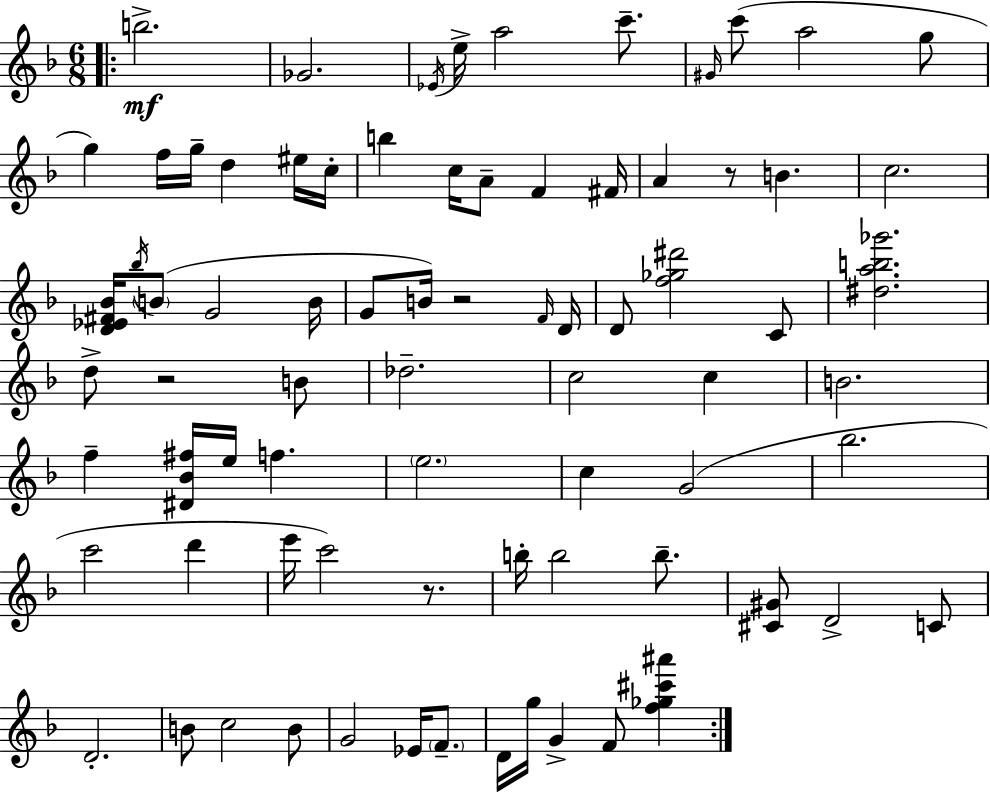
{
  \clef treble
  \numericTimeSignature
  \time 6/8
  \key f \major
  \repeat volta 2 { \bar ".|:" b''2.->\mf | ges'2. | \acciaccatura { ees'16 } e''16-> a''2 c'''8.-- | \grace { gis'16 }( c'''8 a''2 g''8 | \break g''4) f''16 g''16-- d''4 eis''16 c''16-. | b''4 c''16 a'8-- f'4 fis'16 | a'4 r8 b'4. | c''2. | \break <d' ees' fis' bes'>16 \acciaccatura { bes''16 }( \parenthesize b'8 g'2 b'16 | g'8 b'16) r2 \grace { f'16 } d'16 | d'8 <f'' ges'' dis'''>2 c'8 | <dis'' a'' b'' ges'''>2. | \break d''8-> r2 b'8 | des''2.-- | c''2 c''4 | b'2. | \break f''4-- <dis' bes' fis''>16 e''16 f''4. | \parenthesize e''2. | c''4 g'2( | bes''2. | \break c'''2 d'''4 | e'''16 c'''2) r8. | b''16-. b''2 b''8.-- | <cis' gis'>8 d'2-> c'8 | \break d'2.-. | b'8 c''2 b'8 | g'2 ees'16 \parenthesize f'8.-- | d'16 g''16 g'4-> f'8 <f'' ges'' cis''' ais'''>4 | \break }
}